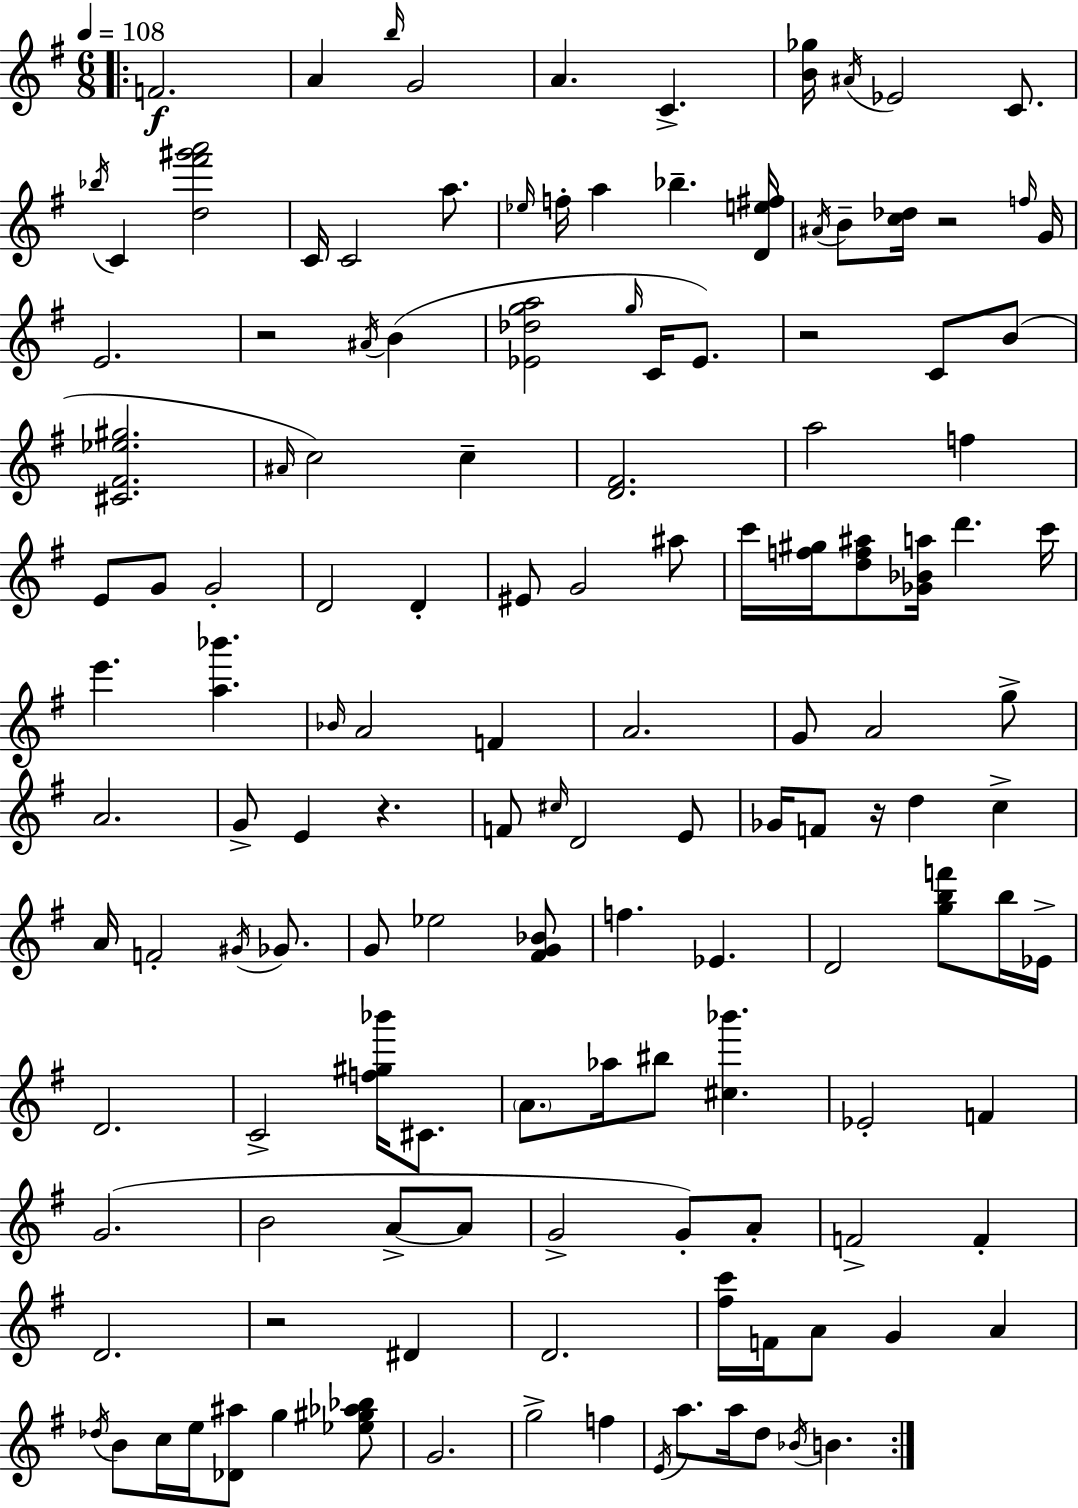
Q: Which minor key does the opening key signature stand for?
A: E minor